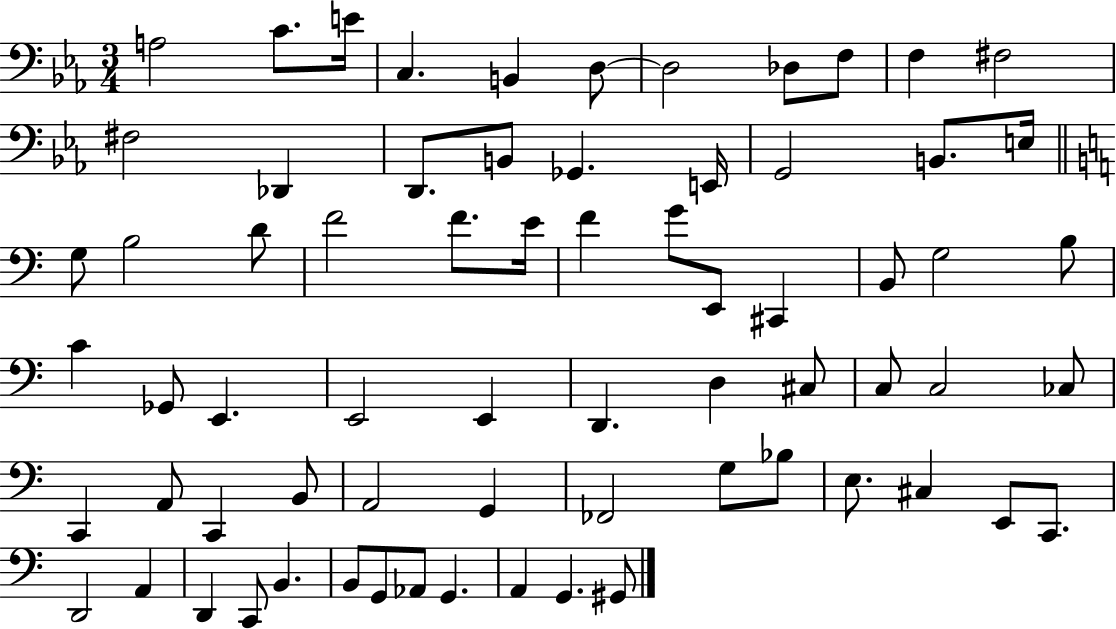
{
  \clef bass
  \numericTimeSignature
  \time 3/4
  \key ees \major
  a2 c'8. e'16 | c4. b,4 d8~ | d2 des8 f8 | f4 fis2 | \break fis2 des,4 | d,8. b,8 ges,4. e,16 | g,2 b,8. e16 | \bar "||" \break \key a \minor g8 b2 d'8 | f'2 f'8. e'16 | f'4 g'8 e,8 cis,4 | b,8 g2 b8 | \break c'4 ges,8 e,4. | e,2 e,4 | d,4. d4 cis8 | c8 c2 ces8 | \break c,4 a,8 c,4 b,8 | a,2 g,4 | fes,2 g8 bes8 | e8. cis4 e,8 c,8. | \break d,2 a,4 | d,4 c,8 b,4. | b,8 g,8 aes,8 g,4. | a,4 g,4. gis,8 | \break \bar "|."
}